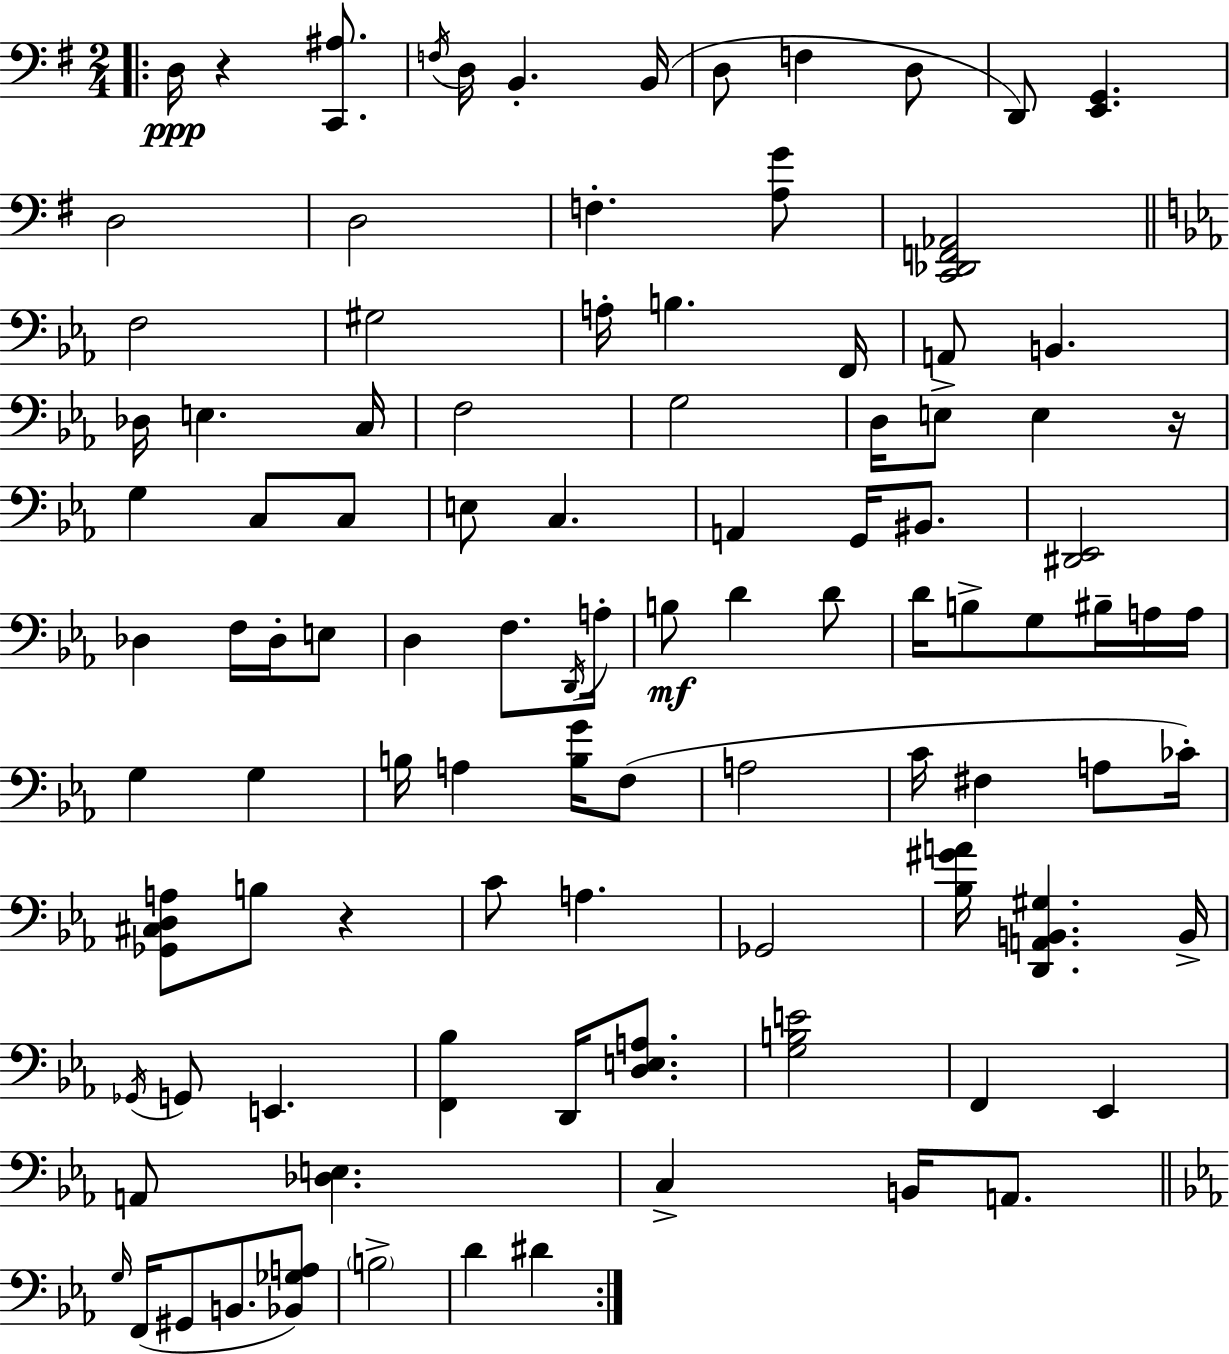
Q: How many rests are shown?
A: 3